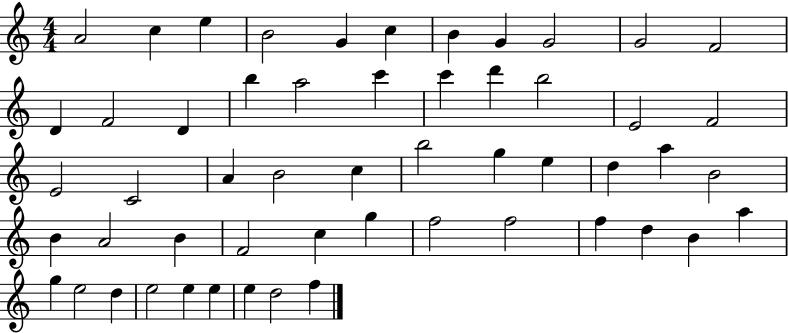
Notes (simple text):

A4/h C5/q E5/q B4/h G4/q C5/q B4/q G4/q G4/h G4/h F4/h D4/q F4/h D4/q B5/q A5/h C6/q C6/q D6/q B5/h E4/h F4/h E4/h C4/h A4/q B4/h C5/q B5/h G5/q E5/q D5/q A5/q B4/h B4/q A4/h B4/q F4/h C5/q G5/q F5/h F5/h F5/q D5/q B4/q A5/q G5/q E5/h D5/q E5/h E5/q E5/q E5/q D5/h F5/q